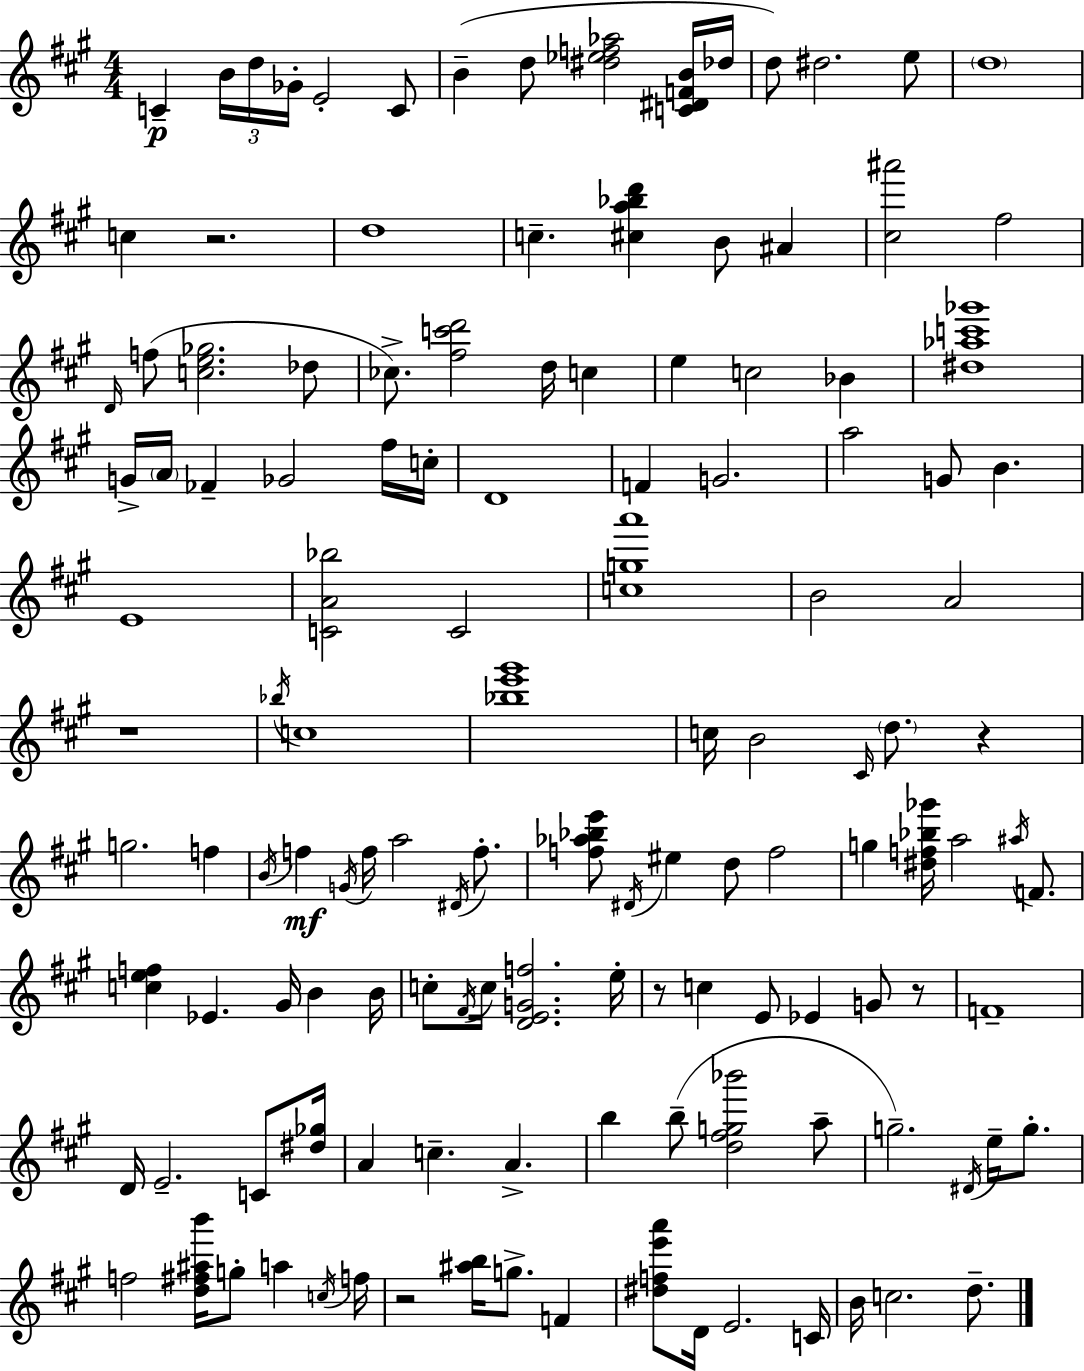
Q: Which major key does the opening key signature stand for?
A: A major